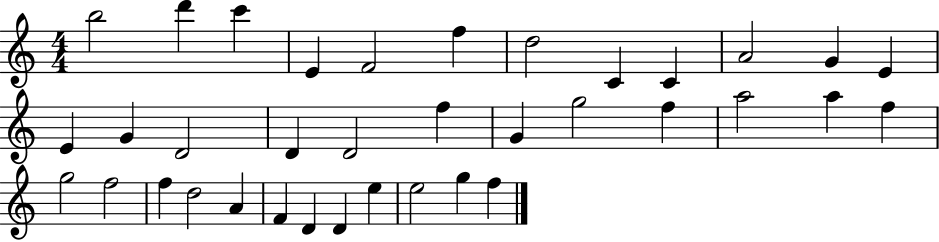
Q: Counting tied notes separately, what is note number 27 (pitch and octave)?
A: F5